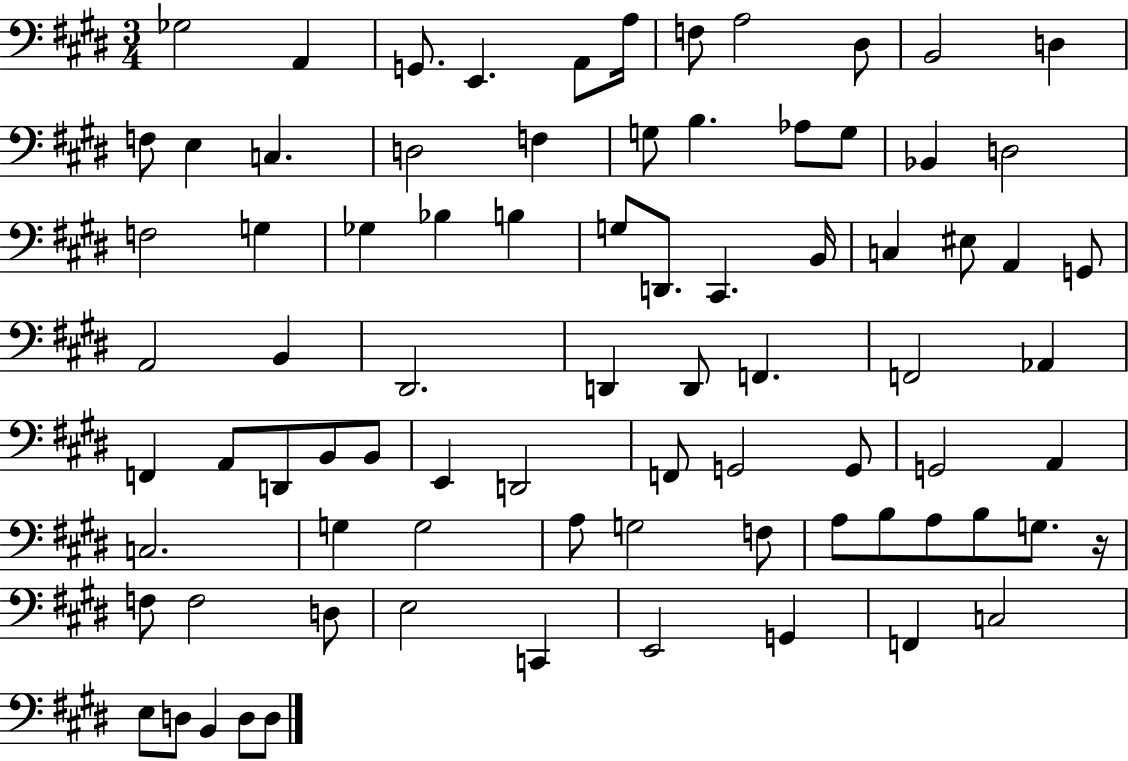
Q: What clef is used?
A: bass